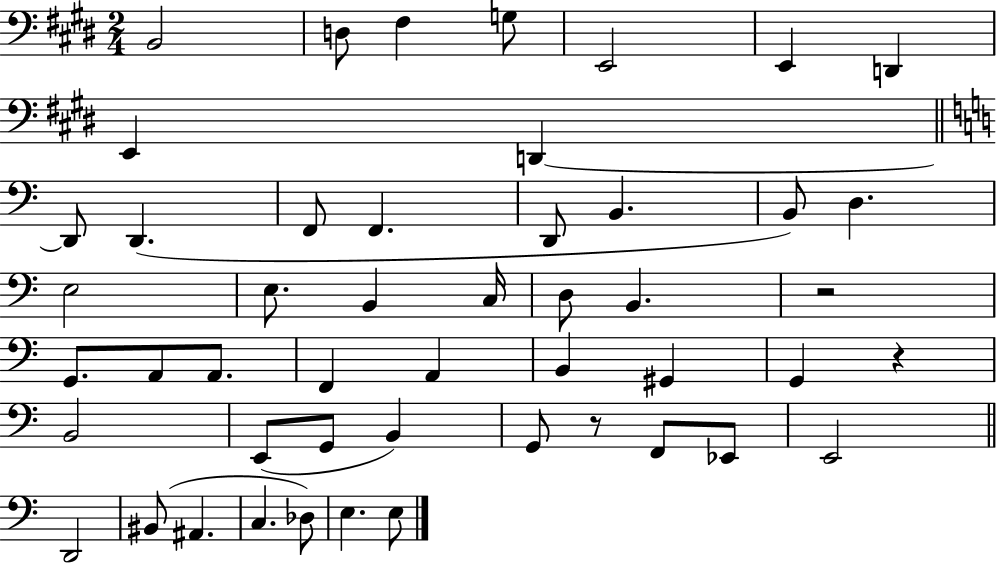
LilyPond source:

{
  \clef bass
  \numericTimeSignature
  \time 2/4
  \key e \major
  b,2 | d8 fis4 g8 | e,2 | e,4 d,4 | \break e,4 d,4~ | \bar "||" \break \key c \major d,8 d,4.( | f,8 f,4. | d,8 b,4. | b,8) d4. | \break e2 | e8. b,4 c16 | d8 b,4. | r2 | \break g,8. a,8 a,8. | f,4 a,4 | b,4 gis,4 | g,4 r4 | \break b,2 | e,8( g,8 b,4) | g,8 r8 f,8 ees,8 | e,2 | \break \bar "||" \break \key a \minor d,2 | bis,8( ais,4. | c4. des8) | e4. e8 | \break \bar "|."
}